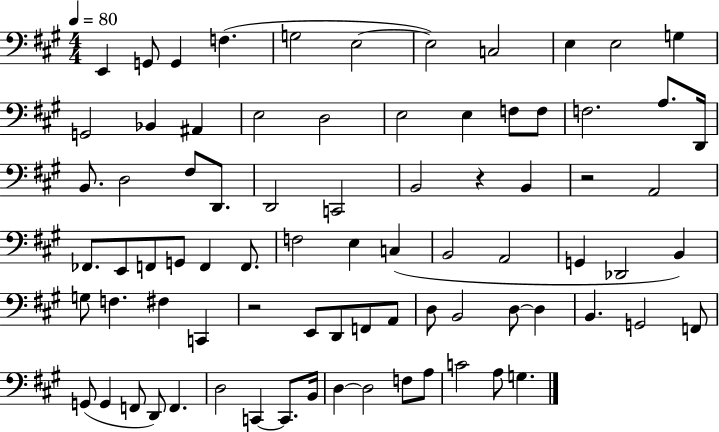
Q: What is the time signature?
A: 4/4